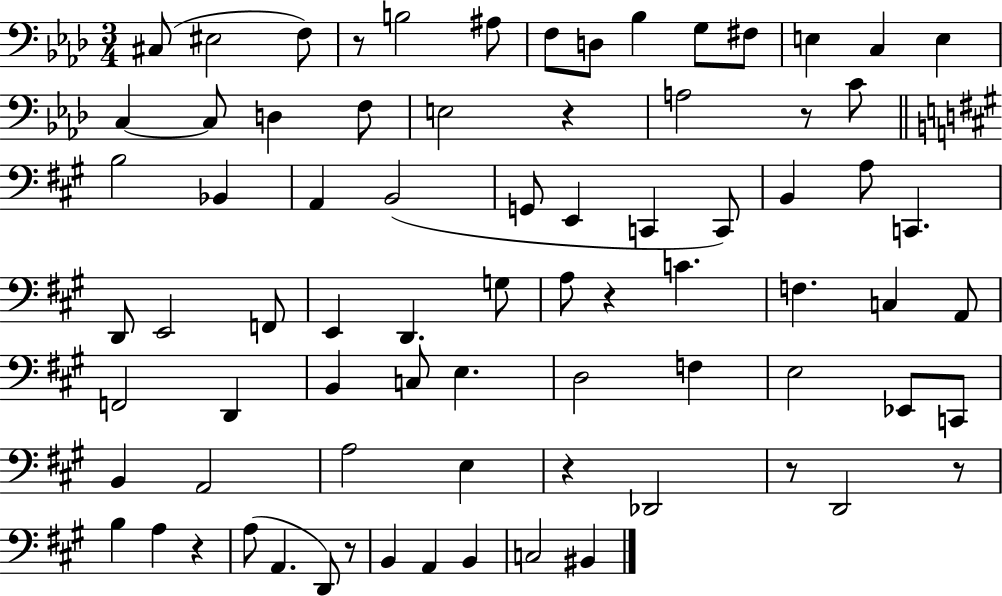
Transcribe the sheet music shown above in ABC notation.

X:1
T:
M:3/4
L:1/8
K:Ab clef=bass
(^C, ^E,4 F,) | z =B,4 ^A, | F, =D, B,2 G, ^F, | =E,2 C,2 =E,2 |
C,2- C, =D,2 F, | =E,4 z2 | =A,4 z C ||
K:A clef=bass
B,4 _B,,2 | A,,2 (B,,4 | =G,, E,,2 =C,,2 =C,,) | B,,2 A, =C,,3 |
D,, E,,4 =F,, | E,,2 D,,3 =G, | A, z2 =C3 | =F,3 =C,2 A,, |
=F,,4 D,,2 | B,,2 =C, E,3 | D,4 =F,2 | E,4 _E,, =C,, |
B,,2 A,,4 | A,4 E,2 | z2 _D,,4 | z D,,4 z |
B,2 A,2 z2 | (A, A,,3 D,,) z | B,,2 A,,2 B,,2 | =C,4 ^B,,2 |]